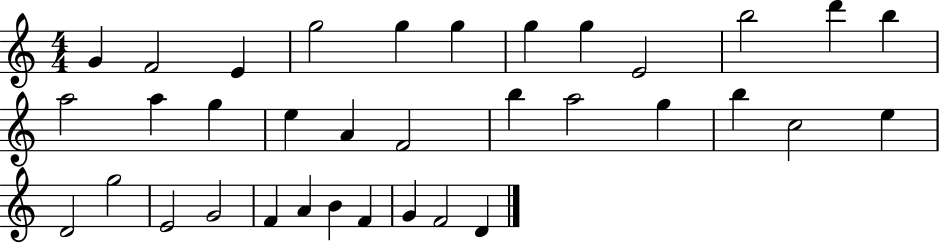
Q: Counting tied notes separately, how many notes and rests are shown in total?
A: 35